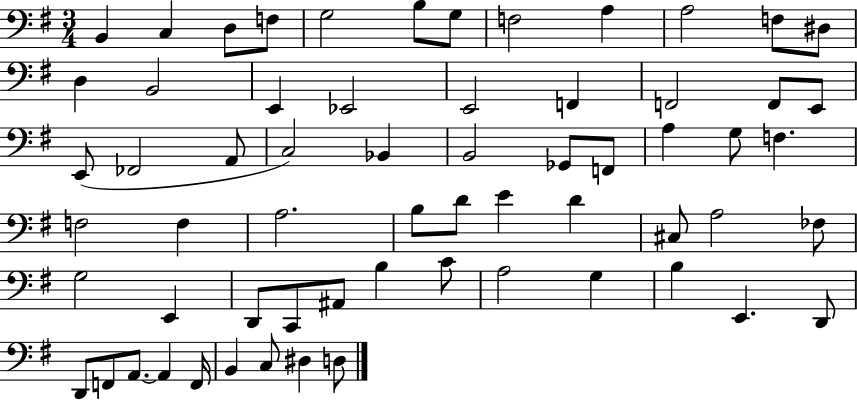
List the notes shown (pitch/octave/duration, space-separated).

B2/q C3/q D3/e F3/e G3/h B3/e G3/e F3/h A3/q A3/h F3/e D#3/e D3/q B2/h E2/q Eb2/h E2/h F2/q F2/h F2/e E2/e E2/e Fb2/h A2/e C3/h Bb2/q B2/h Gb2/e F2/e A3/q G3/e F3/q. F3/h F3/q A3/h. B3/e D4/e E4/q D4/q C#3/e A3/h Fb3/e G3/h E2/q D2/e C2/e A#2/e B3/q C4/e A3/h G3/q B3/q E2/q. D2/e D2/e F2/e A2/e. A2/q F2/s B2/q C3/e D#3/q D3/e